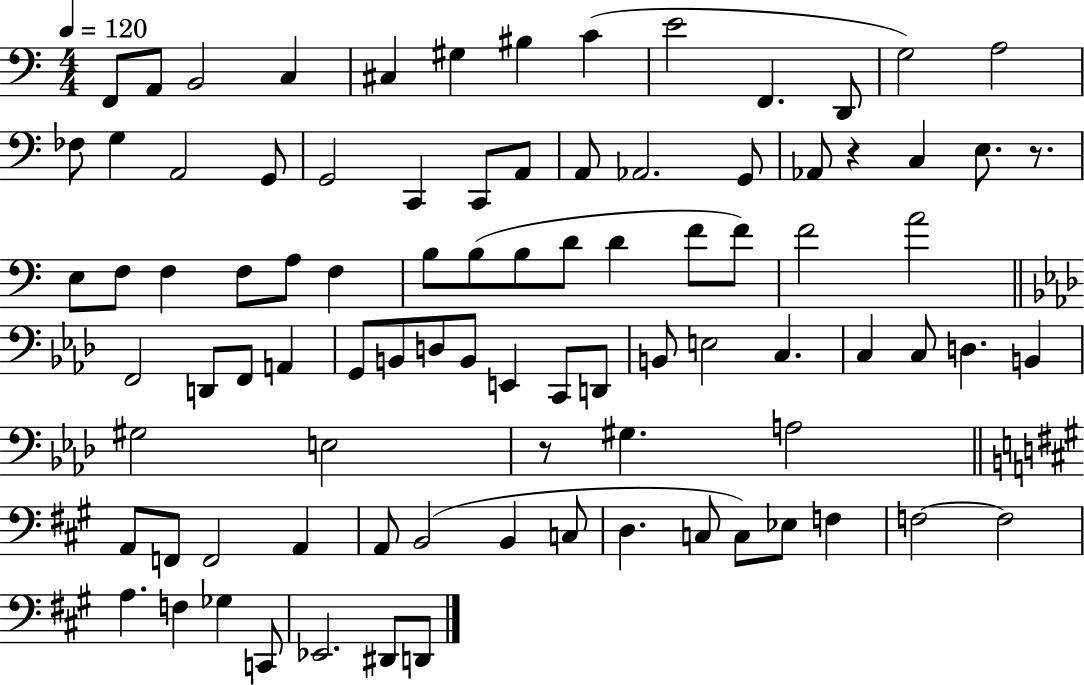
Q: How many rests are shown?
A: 3